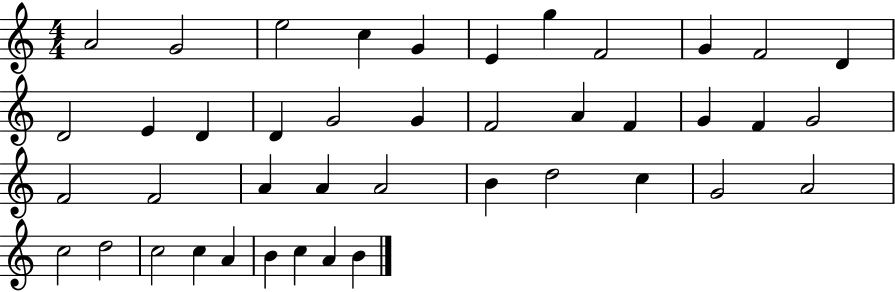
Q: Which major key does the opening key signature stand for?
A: C major